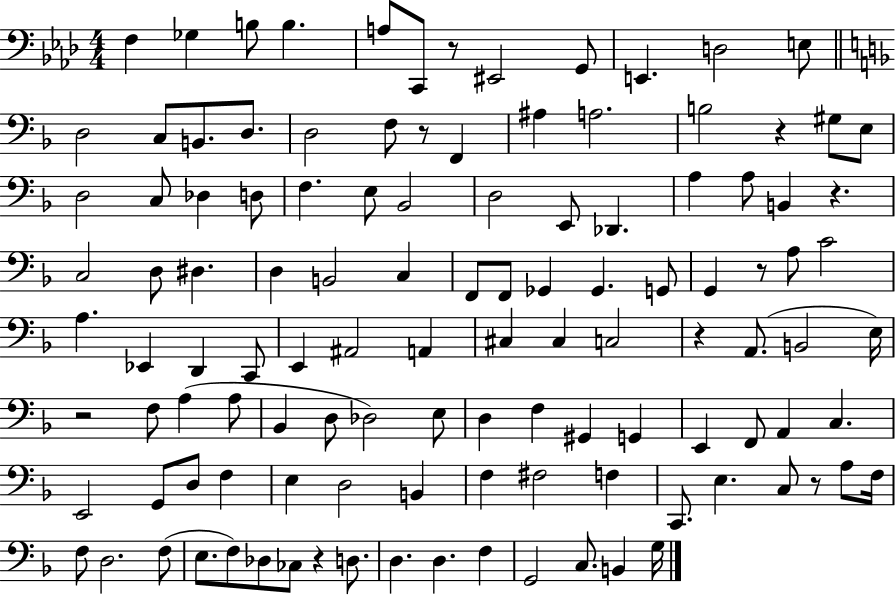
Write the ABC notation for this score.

X:1
T:
M:4/4
L:1/8
K:Ab clef=bass
F,2 _G,2 =B, =B,3 | =A, C,, z ^E,,4 G,, | =E,,3 =D,4 =E, ||
K:F clef=bass
D,4 C, =B,,3/2 D,3/2 | D,4 F, z F,,2 | ^A,2 =A,6 | =B,4 z2 ^G, E, |
D,4 C, _D,2 =D, | F,3 E, B,,4 | D,4 E,, _D,,3 | A,2 A, =B,,2 z3 |
C,4 D, ^D,3 | D,2 =B,,4 C,2 | F,, F,, _G,,2 _G,,3 =G,, | G,,2 z A, C4 |
A,3 _E,,2 D,,2 C,, | E,,2 ^A,,4 =A,,2 | ^C,2 ^C,2 =C,4 | z2 (A,,3/2 =B,,4 E,/2) |
z4 F, (A,2 A, | B,,2 D, _D,4) E, | D,2 F,2 ^G,,2 =G,,2 | E,,2 F,, A,,2 C,3 |
E,,4 G,, D, F,2 | E,2 D,4 =B,,2 | F,2 ^F,4 =F,2 | C,,3/2 E,3 C, z A, F,/2 |
F, D,6 (F, | E,3/2 F,) _D, _C, z2 =D,3/2 | D,3 D,3 F,2 | G,,4 C,3/2 =B,,2 G,/2 |]